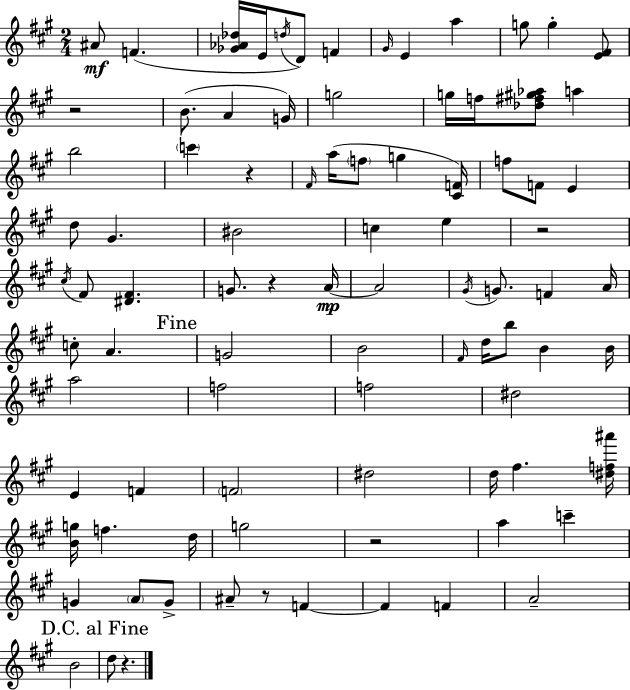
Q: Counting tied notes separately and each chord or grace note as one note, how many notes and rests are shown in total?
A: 89